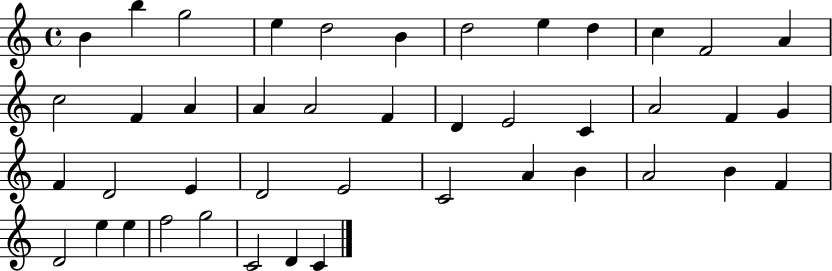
X:1
T:
M:C
L:1/8
K:C
B2 b2 g4 | e2 d4 B2 | d4 e2 d2 | c2 F4 A2 |
c4 F2 A2 | A2 A4 F2 | D2 E4 C2 | A4 F2 G2 |
F2 D4 E2 | D4 E4 | C4 A2 B2 | A4 B2 F2 |
D4 e2 e2 | f4 g4 | C4 D2 C2 |]